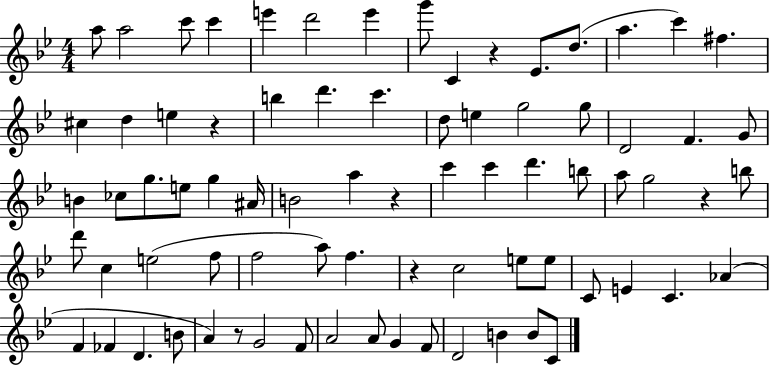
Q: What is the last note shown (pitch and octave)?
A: C4